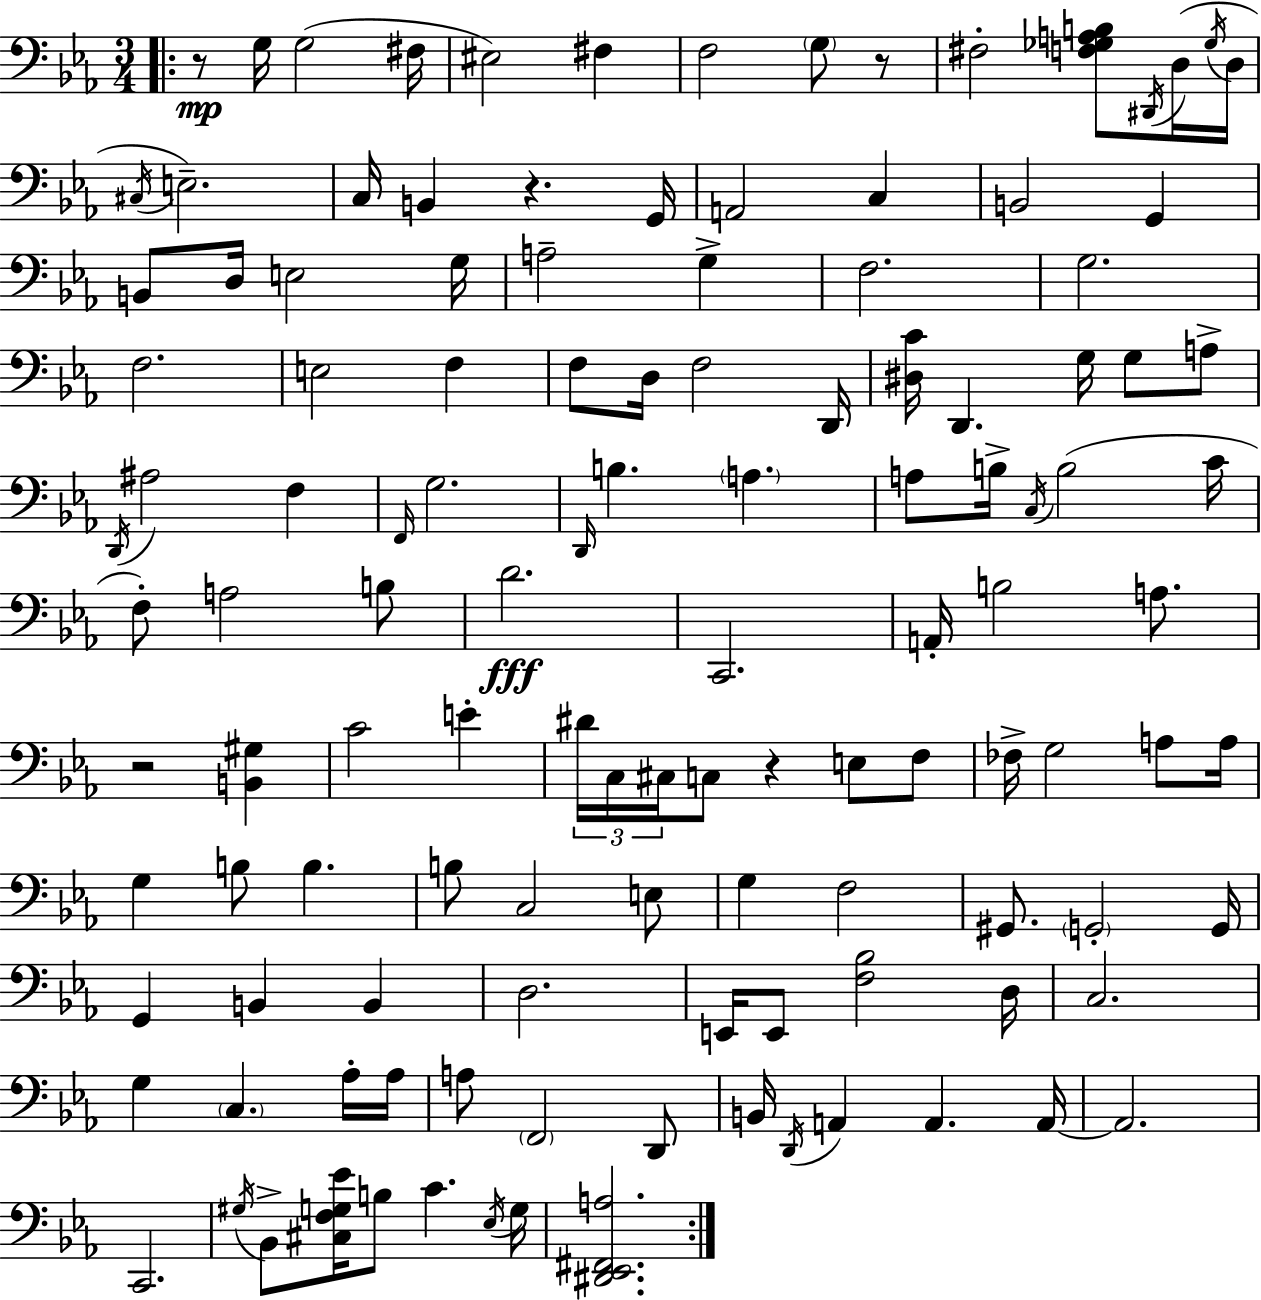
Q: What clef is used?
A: bass